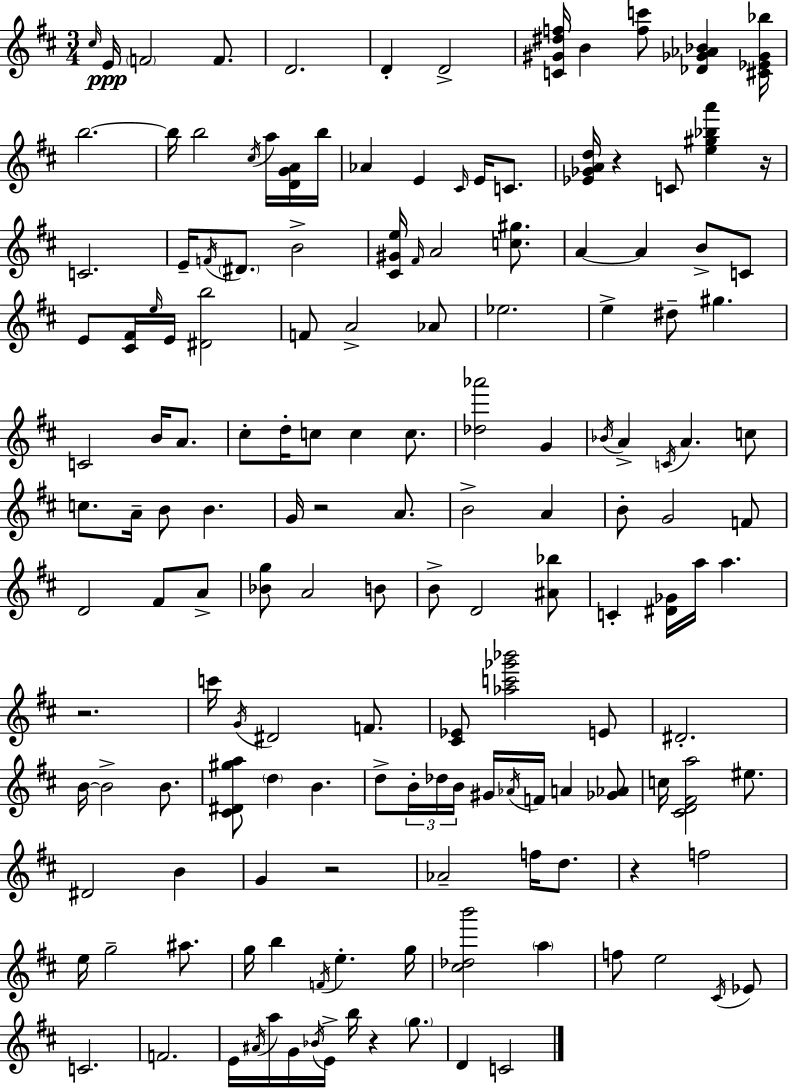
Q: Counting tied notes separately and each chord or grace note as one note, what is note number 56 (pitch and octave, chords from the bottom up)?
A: C#5